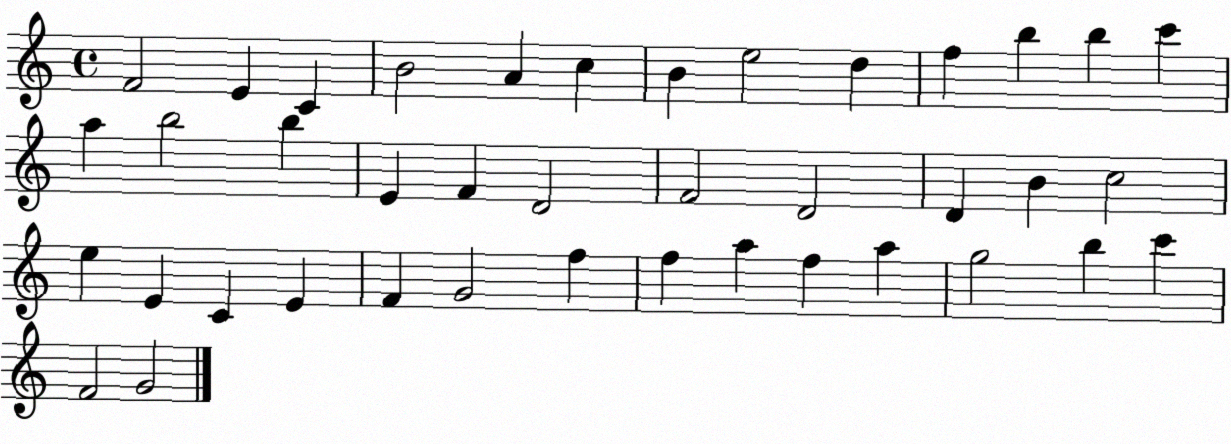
X:1
T:
M:C
L:1/8
K:C
F4 E2 C2 | B4 A2 c2 | B2 e4 d2 | f2 b2 b2 c'2 |
a2 b4 b2 | E2 F2 D4 | F4 D4 | D2 B2 c4 |
e2 E2 C2 E2 | F2 G4 f2 | f2 a2 f2 a2 | g4 b2 c'2 |
F4 G4 |]